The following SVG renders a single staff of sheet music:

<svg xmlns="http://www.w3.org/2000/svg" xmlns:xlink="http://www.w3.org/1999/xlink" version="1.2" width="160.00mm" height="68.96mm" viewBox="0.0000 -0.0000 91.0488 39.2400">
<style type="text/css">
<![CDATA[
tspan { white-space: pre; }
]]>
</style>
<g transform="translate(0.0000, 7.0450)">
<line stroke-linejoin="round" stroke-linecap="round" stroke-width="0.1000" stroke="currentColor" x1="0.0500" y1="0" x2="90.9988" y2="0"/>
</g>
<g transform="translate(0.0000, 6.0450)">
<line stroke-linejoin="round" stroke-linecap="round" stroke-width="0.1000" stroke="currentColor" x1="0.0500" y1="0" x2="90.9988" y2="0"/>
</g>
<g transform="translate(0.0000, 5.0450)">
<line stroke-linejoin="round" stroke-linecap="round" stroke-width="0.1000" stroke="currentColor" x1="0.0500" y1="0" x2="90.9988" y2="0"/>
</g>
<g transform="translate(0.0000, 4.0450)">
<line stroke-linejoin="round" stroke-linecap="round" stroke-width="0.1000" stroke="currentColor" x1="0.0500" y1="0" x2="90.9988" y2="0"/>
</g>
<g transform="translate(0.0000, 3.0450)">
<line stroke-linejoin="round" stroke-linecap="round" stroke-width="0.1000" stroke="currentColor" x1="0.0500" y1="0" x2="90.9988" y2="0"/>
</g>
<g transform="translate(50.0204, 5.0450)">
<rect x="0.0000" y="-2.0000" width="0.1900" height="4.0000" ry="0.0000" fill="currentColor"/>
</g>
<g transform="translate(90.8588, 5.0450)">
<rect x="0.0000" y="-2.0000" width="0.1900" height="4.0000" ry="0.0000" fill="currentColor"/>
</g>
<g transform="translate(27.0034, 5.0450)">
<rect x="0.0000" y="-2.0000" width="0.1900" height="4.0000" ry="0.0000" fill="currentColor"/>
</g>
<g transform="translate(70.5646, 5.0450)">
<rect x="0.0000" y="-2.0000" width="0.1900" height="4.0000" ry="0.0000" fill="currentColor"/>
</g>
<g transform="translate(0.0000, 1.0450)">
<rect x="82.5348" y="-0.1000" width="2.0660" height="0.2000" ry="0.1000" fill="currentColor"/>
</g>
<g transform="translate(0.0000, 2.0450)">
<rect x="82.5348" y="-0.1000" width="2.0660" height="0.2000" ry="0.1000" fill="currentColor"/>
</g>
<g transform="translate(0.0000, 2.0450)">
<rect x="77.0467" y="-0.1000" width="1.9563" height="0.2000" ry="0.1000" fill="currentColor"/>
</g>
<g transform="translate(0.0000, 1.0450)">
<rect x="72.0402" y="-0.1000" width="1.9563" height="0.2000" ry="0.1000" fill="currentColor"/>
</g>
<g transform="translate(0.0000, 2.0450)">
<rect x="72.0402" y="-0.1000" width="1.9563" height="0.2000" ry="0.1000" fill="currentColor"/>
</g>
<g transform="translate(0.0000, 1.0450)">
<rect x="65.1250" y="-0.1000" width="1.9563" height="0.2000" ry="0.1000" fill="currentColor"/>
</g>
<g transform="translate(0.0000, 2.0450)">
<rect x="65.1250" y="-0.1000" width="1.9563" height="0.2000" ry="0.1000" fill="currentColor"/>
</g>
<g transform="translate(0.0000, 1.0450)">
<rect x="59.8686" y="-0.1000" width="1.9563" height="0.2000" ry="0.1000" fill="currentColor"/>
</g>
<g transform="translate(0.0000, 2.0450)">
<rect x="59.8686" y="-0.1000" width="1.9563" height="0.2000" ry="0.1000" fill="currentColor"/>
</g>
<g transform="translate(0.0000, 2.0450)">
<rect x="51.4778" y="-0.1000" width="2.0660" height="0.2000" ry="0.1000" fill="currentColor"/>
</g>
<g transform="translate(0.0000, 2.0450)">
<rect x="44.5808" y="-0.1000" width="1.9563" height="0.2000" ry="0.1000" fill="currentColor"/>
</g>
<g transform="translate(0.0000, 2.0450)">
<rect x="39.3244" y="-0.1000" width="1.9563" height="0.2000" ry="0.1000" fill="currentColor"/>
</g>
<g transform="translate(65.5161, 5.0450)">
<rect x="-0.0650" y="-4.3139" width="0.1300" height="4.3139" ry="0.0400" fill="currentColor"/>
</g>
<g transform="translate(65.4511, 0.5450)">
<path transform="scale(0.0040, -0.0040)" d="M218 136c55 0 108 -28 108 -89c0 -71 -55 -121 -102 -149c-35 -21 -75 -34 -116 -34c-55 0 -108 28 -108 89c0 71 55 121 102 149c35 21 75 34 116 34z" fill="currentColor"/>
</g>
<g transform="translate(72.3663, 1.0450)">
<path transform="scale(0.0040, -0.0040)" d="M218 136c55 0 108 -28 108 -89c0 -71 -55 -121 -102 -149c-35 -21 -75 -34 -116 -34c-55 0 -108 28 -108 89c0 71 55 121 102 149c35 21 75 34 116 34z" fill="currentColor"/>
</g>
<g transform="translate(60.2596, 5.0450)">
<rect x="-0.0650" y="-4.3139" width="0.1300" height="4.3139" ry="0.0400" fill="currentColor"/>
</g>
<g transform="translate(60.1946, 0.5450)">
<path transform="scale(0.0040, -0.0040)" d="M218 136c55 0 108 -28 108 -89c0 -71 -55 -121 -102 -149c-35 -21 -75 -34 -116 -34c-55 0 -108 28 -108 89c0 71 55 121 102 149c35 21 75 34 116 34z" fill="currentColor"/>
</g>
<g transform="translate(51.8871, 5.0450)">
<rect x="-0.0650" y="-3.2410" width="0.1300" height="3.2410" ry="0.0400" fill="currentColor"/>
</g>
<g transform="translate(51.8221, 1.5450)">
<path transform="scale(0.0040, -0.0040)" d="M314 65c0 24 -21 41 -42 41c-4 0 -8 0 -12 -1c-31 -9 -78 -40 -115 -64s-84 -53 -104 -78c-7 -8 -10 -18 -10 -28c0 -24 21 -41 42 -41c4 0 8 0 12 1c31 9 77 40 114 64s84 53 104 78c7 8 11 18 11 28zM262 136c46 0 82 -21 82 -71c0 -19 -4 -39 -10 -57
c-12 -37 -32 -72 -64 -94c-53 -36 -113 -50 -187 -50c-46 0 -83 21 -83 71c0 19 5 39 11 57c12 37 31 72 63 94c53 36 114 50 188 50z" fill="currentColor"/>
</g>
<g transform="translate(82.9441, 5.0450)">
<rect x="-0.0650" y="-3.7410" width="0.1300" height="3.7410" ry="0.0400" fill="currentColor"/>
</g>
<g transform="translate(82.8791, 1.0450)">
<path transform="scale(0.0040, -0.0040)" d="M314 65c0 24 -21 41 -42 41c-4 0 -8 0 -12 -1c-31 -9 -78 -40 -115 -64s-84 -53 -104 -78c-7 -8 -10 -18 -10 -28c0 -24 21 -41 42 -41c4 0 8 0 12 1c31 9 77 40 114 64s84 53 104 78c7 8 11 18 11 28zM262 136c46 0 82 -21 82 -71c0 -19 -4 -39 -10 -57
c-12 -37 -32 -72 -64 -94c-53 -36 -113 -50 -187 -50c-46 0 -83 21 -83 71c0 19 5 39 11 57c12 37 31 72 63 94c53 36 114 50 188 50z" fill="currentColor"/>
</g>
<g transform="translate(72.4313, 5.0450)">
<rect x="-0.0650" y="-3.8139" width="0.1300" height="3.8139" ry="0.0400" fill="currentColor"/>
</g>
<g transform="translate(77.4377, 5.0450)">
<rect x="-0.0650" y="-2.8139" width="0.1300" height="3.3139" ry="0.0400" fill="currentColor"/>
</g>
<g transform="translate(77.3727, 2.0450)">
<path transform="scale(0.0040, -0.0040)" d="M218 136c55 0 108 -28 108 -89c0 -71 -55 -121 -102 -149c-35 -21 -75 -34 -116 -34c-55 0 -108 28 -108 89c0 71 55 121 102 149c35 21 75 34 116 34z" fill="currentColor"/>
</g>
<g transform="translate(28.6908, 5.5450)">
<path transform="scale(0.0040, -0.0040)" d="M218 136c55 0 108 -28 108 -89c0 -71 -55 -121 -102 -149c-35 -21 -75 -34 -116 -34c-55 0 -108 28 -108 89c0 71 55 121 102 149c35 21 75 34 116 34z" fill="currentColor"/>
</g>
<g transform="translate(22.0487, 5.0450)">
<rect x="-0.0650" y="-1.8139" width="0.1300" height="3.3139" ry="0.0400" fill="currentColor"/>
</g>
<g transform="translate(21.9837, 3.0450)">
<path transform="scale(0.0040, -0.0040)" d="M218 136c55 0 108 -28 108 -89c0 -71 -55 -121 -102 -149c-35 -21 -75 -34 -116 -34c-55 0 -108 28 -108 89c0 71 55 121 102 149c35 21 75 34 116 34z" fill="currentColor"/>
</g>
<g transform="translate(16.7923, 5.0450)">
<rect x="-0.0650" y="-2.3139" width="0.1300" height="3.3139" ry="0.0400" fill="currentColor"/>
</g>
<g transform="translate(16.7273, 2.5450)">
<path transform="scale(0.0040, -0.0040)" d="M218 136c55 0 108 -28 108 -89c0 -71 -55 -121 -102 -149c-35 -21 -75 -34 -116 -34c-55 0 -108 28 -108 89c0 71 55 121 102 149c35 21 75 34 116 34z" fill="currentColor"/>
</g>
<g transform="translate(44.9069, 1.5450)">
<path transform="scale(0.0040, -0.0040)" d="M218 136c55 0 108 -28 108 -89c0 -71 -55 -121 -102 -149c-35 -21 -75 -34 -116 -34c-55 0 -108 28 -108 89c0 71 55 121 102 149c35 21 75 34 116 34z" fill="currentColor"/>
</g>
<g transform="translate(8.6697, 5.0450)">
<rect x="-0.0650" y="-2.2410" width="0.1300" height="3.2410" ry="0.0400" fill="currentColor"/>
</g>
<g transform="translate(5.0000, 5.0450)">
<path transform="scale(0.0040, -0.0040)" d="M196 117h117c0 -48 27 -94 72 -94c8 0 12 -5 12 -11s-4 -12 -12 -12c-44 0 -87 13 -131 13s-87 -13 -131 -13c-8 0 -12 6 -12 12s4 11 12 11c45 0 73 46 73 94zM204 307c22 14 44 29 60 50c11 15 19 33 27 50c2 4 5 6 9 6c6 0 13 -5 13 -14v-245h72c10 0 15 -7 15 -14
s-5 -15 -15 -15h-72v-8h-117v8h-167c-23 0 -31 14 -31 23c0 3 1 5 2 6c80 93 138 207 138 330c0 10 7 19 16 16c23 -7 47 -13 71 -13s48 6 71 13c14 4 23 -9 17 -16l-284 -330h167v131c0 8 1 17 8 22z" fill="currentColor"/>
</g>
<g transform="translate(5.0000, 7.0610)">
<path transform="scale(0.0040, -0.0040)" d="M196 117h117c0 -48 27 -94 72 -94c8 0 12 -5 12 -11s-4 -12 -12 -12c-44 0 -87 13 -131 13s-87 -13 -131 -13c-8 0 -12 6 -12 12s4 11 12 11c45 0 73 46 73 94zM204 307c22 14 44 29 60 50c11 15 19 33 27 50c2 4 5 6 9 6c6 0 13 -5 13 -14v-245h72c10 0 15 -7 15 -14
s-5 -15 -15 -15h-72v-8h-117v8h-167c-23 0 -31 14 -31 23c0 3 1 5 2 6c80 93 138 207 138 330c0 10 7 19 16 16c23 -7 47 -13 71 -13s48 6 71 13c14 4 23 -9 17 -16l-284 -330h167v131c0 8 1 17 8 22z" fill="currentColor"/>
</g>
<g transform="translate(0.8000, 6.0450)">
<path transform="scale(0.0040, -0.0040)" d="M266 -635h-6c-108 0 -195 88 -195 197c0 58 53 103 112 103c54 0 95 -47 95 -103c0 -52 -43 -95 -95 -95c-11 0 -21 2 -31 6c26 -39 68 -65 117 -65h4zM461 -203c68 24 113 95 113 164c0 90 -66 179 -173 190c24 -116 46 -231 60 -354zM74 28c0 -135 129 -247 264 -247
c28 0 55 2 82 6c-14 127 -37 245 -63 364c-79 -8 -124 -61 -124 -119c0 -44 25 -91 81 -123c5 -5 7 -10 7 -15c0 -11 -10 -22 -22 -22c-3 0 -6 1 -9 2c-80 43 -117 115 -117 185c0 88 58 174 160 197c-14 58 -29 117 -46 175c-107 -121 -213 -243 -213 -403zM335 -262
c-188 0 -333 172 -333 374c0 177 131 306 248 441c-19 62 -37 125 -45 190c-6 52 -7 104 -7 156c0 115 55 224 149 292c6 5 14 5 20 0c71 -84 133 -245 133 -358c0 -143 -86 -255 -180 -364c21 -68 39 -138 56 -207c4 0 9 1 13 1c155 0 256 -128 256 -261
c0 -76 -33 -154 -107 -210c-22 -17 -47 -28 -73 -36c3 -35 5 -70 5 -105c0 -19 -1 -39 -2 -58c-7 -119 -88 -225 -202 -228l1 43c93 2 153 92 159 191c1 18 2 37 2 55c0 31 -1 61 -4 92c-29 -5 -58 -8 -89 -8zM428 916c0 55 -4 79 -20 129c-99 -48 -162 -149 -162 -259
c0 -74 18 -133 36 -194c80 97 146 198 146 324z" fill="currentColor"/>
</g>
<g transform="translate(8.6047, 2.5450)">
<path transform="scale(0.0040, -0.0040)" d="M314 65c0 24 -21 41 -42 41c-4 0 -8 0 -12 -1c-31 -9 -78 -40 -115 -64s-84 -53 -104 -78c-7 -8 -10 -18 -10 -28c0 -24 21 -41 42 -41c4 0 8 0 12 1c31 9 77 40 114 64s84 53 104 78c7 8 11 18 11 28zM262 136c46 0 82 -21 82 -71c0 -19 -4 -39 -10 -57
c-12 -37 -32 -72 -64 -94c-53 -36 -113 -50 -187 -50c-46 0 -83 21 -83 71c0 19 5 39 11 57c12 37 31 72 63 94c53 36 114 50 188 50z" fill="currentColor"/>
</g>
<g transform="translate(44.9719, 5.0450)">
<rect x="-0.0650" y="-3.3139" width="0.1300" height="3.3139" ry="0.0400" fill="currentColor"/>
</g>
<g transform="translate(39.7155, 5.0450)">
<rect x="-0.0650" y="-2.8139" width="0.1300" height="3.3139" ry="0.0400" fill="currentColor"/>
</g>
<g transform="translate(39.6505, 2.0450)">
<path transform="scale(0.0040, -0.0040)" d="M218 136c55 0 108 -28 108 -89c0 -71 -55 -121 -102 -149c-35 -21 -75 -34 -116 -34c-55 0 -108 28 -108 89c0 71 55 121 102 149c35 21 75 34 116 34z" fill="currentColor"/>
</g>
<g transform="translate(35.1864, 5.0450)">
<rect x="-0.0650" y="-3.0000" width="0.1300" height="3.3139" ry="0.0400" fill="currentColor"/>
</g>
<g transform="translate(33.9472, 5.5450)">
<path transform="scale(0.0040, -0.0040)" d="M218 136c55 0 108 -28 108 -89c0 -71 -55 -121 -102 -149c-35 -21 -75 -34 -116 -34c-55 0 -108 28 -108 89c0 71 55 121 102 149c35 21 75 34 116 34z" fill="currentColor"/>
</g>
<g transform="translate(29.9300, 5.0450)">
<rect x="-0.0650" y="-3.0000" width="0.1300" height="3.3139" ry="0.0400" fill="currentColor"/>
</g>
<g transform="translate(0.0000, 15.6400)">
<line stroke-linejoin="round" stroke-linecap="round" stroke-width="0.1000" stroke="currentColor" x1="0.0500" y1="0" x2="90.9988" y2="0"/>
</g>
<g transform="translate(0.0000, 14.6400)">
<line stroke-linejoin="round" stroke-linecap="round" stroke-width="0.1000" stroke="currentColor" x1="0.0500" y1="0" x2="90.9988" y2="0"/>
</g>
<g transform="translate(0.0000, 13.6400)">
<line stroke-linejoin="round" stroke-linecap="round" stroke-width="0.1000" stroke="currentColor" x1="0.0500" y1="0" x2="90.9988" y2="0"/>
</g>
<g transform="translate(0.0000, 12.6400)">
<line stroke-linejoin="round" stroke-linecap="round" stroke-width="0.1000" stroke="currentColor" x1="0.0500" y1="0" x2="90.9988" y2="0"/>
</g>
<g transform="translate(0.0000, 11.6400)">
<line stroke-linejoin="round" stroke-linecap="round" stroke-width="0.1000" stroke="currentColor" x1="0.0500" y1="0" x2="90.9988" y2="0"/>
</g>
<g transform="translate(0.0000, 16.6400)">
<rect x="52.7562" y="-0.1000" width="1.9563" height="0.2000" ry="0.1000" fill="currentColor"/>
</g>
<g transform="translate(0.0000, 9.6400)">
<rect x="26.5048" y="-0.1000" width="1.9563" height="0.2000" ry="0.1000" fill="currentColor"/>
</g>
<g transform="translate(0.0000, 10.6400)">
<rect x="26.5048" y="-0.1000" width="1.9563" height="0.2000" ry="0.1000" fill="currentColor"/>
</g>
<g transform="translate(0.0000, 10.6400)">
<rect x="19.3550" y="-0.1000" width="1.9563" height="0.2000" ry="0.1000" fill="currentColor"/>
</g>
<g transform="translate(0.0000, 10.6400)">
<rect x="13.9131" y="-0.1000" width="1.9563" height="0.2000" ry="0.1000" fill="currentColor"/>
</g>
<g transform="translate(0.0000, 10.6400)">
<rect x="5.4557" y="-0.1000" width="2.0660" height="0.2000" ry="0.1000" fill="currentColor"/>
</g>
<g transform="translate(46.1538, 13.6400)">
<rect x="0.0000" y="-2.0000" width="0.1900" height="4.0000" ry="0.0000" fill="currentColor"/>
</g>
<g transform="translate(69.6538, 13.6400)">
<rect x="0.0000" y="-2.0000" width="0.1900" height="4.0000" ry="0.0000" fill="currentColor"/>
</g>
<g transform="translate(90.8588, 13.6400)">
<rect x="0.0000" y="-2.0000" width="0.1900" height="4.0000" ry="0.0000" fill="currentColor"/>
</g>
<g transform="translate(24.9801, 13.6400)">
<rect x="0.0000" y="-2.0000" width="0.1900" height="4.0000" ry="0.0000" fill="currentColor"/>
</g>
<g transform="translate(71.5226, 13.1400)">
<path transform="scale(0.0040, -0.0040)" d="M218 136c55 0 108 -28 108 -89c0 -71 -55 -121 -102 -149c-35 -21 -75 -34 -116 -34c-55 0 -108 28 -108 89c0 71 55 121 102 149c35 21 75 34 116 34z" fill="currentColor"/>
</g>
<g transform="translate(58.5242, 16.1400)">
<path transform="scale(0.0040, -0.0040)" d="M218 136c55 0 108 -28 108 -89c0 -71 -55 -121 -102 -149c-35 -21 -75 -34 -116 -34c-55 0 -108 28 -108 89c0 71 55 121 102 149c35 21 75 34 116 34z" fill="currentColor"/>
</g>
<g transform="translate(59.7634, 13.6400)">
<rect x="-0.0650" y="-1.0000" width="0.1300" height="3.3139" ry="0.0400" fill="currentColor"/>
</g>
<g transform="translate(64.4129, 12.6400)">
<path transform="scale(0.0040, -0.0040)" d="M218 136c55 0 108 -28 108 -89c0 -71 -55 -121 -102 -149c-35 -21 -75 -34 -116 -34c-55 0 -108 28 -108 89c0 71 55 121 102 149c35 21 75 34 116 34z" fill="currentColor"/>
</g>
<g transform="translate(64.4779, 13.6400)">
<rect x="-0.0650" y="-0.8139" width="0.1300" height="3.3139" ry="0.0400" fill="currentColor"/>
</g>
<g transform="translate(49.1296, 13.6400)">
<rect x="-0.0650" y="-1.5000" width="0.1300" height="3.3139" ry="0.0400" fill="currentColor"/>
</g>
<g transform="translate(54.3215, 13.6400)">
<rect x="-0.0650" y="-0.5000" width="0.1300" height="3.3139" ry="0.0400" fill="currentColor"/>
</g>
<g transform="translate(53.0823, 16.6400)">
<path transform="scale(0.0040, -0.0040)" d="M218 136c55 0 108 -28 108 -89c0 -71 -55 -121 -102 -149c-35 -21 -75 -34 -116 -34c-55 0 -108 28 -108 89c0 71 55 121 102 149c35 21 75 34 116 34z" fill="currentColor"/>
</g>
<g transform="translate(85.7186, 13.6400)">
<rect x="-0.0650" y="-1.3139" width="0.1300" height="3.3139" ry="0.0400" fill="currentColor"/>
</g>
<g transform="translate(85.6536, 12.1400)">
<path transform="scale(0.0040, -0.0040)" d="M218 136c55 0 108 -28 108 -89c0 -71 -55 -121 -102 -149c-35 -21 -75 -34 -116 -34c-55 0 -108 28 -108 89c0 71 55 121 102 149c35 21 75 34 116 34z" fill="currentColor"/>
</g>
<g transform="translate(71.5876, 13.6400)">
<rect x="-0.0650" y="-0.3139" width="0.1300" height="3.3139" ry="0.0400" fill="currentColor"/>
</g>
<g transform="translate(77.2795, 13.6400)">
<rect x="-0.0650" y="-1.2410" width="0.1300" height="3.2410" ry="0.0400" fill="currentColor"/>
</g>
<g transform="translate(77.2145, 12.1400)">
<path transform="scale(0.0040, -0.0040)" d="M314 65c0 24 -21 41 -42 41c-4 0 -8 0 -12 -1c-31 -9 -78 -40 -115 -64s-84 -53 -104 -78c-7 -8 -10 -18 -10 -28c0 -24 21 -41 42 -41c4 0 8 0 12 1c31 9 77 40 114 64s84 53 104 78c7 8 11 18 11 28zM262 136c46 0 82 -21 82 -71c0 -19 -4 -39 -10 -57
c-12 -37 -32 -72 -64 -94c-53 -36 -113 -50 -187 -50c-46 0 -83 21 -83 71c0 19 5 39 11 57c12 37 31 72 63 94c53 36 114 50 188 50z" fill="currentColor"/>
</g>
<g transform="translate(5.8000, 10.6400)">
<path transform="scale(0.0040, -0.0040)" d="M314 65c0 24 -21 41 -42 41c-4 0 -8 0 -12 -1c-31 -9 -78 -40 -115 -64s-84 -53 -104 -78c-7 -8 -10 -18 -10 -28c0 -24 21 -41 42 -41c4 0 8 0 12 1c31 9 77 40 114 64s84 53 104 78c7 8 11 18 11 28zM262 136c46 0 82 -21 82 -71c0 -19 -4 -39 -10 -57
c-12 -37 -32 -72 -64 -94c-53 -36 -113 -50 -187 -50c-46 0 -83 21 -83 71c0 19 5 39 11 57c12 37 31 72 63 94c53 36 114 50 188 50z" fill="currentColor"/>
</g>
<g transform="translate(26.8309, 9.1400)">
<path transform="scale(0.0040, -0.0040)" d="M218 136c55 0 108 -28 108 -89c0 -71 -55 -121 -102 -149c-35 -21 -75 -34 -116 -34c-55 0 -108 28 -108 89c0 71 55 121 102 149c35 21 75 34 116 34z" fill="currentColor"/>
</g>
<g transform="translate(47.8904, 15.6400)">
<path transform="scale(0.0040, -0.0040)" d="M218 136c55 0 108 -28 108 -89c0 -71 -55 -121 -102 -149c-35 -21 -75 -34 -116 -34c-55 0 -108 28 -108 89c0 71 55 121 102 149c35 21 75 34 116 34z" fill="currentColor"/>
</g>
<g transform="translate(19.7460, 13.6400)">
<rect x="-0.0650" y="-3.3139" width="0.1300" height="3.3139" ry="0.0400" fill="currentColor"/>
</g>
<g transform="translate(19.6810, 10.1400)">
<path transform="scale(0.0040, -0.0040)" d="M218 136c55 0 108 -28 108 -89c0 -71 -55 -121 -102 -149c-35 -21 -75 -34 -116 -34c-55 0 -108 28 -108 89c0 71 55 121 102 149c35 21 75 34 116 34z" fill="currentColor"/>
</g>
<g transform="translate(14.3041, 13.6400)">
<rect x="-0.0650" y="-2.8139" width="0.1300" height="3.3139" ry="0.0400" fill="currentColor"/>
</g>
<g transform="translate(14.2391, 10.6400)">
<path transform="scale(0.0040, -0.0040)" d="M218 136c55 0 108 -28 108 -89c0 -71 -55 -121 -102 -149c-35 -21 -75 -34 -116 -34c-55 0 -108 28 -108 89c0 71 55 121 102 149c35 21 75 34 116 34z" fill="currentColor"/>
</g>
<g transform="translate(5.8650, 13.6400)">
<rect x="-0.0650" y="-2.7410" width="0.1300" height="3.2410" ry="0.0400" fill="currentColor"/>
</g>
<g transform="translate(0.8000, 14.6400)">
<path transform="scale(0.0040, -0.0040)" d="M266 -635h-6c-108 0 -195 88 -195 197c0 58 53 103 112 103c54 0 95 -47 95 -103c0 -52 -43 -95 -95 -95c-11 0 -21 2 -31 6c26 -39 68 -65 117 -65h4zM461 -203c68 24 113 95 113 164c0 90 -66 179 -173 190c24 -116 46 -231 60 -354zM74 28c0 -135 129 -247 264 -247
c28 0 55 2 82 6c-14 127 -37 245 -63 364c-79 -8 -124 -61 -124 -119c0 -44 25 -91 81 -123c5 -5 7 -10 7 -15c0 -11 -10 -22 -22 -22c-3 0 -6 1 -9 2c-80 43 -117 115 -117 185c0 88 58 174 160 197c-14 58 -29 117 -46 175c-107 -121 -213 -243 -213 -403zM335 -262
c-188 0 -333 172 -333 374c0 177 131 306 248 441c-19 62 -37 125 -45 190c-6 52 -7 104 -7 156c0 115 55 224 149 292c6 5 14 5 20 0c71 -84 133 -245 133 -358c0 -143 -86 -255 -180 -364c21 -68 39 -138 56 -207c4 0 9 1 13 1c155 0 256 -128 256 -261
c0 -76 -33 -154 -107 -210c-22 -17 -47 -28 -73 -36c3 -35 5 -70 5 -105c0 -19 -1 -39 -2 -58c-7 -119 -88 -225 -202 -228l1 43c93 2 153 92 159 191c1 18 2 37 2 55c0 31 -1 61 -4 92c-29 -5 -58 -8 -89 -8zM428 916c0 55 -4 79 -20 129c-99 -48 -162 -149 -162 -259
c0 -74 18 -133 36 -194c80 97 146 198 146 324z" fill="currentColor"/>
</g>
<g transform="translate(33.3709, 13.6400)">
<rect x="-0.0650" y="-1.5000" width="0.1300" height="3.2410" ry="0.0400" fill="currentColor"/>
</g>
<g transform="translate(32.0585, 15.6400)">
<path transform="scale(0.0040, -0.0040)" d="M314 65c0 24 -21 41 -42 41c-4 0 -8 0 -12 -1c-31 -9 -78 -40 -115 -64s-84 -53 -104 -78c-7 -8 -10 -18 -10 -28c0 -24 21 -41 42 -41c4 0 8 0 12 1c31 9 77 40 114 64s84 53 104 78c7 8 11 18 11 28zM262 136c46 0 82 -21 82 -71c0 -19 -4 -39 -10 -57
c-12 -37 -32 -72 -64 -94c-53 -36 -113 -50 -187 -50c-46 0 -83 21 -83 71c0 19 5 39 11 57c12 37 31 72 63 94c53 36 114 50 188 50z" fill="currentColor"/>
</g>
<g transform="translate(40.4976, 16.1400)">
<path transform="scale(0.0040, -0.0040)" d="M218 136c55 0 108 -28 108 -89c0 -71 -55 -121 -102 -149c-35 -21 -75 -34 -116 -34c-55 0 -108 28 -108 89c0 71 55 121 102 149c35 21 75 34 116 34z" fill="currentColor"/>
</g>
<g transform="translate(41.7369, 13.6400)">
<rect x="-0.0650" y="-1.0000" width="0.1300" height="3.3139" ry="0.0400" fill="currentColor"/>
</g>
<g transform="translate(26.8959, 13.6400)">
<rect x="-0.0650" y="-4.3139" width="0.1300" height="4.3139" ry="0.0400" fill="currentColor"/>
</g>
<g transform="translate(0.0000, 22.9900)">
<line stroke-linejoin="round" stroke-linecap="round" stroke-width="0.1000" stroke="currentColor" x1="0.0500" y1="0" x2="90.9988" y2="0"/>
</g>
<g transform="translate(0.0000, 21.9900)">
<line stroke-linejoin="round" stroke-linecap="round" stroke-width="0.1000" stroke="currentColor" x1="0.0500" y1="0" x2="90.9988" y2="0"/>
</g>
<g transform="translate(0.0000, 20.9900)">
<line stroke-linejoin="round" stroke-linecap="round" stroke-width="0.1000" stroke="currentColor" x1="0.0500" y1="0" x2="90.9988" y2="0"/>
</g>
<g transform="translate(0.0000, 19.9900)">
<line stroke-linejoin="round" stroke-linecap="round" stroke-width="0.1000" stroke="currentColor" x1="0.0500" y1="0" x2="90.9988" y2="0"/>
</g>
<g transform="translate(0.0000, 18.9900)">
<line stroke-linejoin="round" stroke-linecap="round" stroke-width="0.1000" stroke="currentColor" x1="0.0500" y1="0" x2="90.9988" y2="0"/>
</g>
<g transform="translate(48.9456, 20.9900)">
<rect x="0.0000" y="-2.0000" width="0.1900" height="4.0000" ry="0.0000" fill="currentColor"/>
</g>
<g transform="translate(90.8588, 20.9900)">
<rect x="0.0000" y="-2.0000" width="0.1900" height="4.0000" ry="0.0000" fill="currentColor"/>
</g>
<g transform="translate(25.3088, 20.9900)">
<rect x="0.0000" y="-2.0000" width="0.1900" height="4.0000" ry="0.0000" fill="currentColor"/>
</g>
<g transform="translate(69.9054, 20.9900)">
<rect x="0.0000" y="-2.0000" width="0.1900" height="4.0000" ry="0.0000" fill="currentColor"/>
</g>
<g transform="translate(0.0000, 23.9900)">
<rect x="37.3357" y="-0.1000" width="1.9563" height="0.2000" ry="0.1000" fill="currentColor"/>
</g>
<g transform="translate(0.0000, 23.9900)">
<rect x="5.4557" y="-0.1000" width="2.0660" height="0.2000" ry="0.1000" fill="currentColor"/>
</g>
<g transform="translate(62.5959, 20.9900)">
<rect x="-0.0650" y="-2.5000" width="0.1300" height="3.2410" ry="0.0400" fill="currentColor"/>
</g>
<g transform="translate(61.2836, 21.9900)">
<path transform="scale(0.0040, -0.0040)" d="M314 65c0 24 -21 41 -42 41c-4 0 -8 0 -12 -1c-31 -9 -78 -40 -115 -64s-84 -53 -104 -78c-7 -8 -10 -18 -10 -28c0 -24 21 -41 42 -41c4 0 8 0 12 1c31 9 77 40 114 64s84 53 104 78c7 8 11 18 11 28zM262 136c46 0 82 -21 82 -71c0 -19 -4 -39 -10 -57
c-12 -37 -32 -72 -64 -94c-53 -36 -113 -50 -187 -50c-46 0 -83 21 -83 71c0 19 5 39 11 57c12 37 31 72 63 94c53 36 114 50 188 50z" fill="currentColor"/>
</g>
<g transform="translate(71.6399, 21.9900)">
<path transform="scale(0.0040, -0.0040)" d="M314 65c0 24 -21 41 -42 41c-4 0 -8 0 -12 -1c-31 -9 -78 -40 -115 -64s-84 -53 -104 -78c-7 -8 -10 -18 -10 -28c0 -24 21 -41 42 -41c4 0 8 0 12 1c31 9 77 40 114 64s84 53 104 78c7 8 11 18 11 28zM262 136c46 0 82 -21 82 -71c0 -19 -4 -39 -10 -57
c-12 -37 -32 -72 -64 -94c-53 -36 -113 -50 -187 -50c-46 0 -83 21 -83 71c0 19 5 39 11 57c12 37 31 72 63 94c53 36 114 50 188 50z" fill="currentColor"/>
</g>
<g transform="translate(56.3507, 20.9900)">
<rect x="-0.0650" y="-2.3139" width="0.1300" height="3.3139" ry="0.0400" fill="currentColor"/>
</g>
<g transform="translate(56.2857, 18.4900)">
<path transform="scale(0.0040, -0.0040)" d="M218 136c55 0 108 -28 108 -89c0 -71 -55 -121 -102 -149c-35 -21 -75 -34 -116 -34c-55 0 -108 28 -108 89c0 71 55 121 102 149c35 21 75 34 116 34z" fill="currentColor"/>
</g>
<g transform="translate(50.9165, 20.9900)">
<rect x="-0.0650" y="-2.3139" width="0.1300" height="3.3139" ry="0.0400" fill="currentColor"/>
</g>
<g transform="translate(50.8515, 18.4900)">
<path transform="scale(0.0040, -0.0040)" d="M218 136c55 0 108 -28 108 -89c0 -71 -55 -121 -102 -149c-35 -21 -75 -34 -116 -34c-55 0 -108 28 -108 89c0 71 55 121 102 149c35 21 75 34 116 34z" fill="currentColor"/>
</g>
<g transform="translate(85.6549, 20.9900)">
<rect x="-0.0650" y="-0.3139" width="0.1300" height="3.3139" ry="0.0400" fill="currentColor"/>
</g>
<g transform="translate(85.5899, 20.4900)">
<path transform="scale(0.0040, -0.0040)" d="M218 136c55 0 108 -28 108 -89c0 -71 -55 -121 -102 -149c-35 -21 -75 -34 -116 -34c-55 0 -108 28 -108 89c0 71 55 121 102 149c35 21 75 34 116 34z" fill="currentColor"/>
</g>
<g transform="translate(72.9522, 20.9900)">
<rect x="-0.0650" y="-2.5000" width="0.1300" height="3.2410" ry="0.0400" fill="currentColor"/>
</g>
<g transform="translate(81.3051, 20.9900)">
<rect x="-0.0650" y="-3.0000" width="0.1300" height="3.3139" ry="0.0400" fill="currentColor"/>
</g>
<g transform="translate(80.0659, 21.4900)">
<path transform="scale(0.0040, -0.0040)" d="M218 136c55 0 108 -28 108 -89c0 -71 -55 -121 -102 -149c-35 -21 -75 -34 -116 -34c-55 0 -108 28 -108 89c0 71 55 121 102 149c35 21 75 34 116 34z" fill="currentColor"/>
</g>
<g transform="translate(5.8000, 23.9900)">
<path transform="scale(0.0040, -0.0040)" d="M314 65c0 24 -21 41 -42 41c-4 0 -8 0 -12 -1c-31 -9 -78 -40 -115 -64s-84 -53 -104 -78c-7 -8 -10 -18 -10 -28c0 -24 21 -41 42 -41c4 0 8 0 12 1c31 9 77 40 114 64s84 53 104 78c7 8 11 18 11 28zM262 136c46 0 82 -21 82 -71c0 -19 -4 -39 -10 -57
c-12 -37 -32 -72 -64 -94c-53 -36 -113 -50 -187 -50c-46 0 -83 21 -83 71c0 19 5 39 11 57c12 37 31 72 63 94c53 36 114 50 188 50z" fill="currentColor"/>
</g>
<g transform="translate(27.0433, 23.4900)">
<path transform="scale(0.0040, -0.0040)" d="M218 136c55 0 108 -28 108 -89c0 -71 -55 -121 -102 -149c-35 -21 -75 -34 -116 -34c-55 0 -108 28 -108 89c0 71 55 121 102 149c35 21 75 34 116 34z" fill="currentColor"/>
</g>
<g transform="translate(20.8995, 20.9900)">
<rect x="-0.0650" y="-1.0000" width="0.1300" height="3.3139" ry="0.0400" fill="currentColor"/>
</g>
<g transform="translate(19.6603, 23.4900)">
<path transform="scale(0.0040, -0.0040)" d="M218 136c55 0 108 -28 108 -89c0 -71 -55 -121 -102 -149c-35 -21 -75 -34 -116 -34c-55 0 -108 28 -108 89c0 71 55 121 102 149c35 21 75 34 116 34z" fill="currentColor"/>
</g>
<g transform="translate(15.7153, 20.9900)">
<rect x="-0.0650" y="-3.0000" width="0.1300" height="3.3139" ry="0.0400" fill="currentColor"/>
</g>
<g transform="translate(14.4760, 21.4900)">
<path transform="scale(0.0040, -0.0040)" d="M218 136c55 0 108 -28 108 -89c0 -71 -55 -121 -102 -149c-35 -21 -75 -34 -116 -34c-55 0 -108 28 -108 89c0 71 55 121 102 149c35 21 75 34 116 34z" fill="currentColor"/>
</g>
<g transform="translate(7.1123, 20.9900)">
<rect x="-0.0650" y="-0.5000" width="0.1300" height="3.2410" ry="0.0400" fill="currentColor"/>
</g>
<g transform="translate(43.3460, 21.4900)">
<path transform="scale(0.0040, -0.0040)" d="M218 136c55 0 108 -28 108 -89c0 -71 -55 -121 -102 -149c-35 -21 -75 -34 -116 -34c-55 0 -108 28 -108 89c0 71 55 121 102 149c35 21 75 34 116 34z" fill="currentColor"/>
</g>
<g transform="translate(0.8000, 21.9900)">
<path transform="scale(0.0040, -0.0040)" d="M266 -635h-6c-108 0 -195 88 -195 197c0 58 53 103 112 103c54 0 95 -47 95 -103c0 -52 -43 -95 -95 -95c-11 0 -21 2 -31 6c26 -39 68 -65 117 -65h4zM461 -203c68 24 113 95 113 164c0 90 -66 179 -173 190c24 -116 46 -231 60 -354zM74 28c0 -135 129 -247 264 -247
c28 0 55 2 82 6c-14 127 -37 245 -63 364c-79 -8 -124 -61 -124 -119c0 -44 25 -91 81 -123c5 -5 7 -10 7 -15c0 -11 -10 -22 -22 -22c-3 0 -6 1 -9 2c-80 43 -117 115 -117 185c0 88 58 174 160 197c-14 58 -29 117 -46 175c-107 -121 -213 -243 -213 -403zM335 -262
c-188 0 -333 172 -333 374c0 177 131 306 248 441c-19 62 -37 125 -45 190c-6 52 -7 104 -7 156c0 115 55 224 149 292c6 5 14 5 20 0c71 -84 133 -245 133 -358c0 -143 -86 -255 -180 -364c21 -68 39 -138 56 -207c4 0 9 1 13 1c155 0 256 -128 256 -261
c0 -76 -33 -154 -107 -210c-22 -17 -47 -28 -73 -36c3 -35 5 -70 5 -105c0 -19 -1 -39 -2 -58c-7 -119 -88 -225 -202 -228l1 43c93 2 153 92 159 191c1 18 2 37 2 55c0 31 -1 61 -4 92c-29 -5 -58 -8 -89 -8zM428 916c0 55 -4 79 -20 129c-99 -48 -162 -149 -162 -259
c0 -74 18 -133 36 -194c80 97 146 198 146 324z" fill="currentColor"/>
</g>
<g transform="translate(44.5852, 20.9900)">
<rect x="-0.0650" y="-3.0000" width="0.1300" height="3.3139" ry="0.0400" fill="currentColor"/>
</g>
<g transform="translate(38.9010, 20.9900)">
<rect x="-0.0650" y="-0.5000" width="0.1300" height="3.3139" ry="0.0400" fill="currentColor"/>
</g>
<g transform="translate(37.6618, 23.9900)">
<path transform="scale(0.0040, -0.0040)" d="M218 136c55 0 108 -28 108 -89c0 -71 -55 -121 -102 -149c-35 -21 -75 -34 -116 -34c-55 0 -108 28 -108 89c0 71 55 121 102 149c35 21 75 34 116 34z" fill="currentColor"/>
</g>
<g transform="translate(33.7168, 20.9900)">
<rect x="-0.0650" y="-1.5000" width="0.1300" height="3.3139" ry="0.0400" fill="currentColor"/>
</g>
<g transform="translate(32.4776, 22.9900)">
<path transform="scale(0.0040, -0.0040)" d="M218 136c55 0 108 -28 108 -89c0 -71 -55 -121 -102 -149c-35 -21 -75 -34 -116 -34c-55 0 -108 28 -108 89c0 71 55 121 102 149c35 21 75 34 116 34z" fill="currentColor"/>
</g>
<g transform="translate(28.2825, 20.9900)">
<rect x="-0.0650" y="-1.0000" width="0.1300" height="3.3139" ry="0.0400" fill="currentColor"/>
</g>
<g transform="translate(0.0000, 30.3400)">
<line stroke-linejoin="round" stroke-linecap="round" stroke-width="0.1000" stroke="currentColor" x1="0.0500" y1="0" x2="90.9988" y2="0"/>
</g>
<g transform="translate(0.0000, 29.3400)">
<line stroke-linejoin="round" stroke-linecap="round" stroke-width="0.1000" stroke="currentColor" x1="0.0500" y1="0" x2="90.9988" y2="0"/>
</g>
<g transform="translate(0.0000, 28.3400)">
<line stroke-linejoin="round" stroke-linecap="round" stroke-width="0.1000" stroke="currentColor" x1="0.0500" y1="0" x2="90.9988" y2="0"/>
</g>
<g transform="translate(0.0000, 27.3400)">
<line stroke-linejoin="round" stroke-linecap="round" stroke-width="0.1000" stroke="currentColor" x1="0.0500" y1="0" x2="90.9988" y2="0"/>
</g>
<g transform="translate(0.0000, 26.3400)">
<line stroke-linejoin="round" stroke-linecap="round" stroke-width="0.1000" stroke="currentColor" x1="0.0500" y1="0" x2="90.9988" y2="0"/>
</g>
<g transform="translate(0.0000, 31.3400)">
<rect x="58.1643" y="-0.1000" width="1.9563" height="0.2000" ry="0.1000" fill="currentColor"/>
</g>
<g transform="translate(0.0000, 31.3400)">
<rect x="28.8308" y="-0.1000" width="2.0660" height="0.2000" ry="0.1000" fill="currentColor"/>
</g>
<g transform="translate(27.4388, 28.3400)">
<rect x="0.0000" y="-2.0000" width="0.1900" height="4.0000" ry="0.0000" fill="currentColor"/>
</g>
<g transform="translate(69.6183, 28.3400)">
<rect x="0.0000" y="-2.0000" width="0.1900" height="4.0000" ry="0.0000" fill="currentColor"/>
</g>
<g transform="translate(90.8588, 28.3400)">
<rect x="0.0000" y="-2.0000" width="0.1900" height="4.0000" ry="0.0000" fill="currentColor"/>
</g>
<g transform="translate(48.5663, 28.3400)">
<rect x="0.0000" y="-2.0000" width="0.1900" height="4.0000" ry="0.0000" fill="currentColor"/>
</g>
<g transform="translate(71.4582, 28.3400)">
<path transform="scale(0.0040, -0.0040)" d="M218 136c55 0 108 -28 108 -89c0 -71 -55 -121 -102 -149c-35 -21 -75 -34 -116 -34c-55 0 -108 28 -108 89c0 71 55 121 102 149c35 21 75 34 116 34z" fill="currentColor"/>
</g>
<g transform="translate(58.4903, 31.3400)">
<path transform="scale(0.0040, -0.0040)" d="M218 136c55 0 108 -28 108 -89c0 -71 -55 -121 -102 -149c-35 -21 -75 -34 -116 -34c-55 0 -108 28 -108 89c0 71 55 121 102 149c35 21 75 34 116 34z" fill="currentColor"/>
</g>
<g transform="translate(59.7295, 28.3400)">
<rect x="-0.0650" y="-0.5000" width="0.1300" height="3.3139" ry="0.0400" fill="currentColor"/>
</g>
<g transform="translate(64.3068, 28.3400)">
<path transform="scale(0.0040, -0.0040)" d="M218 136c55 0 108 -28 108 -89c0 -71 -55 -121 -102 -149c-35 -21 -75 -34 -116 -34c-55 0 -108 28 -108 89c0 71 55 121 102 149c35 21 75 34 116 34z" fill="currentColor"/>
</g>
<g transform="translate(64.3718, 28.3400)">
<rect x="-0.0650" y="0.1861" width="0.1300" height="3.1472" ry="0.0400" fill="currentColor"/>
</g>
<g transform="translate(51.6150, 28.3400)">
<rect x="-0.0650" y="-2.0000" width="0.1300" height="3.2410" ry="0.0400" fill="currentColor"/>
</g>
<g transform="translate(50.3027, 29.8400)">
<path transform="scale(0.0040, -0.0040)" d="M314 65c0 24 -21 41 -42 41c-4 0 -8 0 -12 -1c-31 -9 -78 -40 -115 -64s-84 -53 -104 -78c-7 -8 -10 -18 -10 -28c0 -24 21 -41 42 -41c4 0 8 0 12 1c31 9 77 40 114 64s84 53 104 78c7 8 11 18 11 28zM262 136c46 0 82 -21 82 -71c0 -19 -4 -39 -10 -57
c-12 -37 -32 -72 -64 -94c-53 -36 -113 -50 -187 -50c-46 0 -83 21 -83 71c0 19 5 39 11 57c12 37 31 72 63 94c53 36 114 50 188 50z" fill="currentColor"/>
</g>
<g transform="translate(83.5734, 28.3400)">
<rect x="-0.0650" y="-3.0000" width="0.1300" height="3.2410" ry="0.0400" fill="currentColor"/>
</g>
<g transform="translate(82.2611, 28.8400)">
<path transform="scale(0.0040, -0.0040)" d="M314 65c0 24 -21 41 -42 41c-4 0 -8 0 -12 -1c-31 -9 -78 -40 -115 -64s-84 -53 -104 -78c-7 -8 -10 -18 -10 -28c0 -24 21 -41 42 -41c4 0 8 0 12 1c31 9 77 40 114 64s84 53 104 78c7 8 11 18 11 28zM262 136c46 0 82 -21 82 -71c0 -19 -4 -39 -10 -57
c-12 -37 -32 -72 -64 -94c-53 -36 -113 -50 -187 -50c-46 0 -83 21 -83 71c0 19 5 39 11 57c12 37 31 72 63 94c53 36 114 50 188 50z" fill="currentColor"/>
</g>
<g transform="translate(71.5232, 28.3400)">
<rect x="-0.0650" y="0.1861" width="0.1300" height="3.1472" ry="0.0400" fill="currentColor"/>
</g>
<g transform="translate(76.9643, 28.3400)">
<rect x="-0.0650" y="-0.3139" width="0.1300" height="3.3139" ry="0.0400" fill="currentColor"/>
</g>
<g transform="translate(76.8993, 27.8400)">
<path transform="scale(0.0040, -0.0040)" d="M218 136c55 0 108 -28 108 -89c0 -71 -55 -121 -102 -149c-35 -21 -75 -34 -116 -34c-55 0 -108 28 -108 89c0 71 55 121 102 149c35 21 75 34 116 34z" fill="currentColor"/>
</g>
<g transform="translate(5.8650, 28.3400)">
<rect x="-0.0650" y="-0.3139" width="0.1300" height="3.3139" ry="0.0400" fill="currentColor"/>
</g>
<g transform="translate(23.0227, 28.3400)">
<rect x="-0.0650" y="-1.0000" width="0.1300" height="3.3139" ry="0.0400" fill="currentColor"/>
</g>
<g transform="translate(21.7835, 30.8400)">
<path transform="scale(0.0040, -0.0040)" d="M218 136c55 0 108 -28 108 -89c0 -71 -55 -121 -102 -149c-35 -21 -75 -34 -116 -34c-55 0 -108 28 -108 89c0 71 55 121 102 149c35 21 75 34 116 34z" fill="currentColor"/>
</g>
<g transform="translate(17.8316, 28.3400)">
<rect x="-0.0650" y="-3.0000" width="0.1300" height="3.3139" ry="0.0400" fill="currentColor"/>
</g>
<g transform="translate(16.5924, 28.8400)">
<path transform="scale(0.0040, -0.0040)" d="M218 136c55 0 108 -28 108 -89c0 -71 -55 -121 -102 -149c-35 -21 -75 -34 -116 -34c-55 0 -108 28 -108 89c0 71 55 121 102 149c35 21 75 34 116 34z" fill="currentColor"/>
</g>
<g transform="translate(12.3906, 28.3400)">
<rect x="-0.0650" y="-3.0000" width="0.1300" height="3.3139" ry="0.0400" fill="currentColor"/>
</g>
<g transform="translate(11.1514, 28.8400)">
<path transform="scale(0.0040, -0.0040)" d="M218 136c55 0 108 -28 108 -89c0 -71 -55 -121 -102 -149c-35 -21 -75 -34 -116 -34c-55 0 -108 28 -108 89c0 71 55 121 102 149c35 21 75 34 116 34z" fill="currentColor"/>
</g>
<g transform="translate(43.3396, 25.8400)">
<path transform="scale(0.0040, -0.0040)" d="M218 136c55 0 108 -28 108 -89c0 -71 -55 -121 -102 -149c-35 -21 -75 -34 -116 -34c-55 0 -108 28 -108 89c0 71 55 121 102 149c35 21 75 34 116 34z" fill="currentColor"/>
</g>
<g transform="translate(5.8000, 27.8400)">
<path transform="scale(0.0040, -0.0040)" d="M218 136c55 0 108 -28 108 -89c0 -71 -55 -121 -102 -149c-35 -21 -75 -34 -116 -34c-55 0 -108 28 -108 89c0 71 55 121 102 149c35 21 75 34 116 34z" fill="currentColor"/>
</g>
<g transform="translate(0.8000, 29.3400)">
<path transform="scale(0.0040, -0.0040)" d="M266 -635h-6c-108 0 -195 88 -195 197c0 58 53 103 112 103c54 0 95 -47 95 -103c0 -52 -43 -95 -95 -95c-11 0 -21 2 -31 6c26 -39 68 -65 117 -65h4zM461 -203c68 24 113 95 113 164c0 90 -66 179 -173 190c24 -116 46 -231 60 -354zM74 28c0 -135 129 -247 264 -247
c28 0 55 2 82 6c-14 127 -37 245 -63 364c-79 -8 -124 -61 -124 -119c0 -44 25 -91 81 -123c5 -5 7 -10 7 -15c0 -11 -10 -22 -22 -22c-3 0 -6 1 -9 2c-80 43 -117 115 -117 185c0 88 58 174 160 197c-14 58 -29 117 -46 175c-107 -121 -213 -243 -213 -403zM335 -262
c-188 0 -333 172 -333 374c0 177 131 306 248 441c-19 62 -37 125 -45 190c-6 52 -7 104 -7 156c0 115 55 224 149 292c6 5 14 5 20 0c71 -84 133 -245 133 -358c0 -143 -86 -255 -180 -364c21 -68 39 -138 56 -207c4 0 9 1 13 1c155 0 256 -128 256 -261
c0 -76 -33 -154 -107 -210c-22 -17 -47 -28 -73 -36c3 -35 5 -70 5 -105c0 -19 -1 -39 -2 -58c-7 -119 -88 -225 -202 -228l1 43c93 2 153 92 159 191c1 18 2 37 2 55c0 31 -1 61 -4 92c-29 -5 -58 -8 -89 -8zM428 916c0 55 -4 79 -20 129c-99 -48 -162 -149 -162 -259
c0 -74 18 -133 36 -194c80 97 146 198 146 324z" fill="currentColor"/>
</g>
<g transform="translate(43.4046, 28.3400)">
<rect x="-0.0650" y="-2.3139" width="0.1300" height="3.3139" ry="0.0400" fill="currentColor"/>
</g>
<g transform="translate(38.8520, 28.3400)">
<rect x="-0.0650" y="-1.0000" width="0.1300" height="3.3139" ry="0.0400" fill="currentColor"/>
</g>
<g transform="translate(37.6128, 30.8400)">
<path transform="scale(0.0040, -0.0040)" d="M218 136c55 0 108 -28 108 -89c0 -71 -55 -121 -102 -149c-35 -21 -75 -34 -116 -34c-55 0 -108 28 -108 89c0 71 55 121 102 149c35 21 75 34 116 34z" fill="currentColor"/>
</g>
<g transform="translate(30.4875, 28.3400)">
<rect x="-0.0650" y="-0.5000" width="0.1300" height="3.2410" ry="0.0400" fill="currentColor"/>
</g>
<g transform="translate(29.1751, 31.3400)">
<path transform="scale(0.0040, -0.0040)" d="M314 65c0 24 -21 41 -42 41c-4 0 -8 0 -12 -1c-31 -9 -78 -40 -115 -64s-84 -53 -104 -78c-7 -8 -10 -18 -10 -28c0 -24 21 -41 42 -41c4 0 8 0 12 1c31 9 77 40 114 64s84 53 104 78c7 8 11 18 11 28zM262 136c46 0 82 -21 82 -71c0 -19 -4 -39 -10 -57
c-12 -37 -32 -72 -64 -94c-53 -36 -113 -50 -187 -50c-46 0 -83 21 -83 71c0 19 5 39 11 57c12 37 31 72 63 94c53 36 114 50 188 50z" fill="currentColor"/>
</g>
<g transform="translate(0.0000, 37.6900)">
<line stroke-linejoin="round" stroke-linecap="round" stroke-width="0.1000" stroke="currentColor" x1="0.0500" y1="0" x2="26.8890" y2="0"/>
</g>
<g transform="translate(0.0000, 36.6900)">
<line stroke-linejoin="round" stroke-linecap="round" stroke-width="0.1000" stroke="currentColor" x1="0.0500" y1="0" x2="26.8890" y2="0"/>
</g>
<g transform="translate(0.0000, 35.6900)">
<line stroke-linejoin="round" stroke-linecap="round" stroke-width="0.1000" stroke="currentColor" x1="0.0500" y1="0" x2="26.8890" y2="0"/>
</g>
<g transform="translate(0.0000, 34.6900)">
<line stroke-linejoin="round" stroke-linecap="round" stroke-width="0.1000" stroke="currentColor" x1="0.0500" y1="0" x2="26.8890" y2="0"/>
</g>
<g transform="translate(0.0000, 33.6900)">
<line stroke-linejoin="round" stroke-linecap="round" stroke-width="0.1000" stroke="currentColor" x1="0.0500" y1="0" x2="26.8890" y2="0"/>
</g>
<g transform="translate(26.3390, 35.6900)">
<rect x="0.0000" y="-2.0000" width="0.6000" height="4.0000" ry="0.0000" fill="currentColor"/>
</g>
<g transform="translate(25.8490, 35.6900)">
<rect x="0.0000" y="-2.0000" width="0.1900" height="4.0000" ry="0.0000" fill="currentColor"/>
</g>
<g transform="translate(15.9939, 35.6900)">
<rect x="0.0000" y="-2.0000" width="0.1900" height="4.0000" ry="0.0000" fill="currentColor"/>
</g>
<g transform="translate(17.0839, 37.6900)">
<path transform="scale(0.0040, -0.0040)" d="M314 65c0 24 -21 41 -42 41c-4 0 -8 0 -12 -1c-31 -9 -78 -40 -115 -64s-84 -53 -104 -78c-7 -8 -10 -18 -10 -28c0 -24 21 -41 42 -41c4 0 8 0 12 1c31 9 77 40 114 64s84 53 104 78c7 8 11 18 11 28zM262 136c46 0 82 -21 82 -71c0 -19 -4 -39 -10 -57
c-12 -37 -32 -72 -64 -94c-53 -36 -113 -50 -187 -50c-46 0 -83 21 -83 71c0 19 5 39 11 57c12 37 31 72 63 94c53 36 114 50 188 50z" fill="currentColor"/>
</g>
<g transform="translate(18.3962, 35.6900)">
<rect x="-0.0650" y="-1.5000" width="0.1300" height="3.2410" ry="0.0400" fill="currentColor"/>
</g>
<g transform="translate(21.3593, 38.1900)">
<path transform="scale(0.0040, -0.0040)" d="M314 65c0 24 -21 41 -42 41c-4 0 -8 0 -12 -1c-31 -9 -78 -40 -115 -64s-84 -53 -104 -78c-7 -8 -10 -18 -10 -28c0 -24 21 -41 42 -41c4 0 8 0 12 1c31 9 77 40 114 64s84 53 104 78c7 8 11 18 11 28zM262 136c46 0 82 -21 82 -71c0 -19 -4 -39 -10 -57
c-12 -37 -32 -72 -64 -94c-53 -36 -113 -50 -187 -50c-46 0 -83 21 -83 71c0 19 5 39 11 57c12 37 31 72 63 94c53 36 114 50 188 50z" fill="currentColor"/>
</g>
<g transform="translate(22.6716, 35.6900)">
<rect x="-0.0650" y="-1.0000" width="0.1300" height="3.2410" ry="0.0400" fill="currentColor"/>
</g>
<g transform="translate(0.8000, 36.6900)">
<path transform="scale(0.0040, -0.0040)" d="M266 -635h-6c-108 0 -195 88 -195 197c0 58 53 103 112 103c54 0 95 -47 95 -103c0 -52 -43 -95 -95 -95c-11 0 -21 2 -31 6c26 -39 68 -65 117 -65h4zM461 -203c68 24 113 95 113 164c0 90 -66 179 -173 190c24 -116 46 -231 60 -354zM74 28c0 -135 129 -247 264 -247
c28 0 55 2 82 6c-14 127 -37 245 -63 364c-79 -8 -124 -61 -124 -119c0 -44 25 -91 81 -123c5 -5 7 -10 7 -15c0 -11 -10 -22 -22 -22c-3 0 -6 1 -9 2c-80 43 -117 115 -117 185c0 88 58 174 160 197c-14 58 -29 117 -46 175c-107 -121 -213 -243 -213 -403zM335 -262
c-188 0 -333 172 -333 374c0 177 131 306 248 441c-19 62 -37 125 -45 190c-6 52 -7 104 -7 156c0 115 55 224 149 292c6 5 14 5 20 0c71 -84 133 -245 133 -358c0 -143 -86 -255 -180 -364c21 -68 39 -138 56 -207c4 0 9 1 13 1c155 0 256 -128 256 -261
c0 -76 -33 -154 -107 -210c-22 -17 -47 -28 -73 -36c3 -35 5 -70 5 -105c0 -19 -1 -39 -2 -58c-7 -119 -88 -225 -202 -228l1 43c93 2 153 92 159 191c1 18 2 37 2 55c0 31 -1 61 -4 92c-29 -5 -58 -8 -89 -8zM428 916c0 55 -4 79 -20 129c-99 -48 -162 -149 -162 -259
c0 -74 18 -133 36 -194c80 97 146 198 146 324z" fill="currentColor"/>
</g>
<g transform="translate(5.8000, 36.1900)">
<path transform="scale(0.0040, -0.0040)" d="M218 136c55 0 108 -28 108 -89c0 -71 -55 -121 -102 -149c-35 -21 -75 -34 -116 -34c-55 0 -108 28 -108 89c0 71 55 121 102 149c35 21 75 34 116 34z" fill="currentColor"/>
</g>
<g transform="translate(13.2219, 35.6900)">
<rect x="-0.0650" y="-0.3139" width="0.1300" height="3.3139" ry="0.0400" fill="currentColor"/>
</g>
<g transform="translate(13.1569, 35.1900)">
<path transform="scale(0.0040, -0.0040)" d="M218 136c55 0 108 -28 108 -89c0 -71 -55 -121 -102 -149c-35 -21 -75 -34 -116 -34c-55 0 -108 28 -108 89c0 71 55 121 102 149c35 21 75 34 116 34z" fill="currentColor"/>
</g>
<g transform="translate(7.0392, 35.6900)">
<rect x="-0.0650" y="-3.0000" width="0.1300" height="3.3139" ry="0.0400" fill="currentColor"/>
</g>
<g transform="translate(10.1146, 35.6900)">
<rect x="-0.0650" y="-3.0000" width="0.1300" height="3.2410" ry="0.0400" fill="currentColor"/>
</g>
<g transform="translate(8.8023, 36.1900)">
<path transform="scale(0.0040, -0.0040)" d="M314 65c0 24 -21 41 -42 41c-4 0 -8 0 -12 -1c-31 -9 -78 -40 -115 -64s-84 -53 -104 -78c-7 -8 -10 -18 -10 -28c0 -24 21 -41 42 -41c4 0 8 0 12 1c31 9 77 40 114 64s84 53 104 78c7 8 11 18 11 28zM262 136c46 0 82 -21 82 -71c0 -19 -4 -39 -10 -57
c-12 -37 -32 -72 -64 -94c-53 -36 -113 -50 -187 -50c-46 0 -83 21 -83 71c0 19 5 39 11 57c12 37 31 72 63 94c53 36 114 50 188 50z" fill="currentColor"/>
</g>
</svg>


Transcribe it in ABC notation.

X:1
T:
M:4/4
L:1/8
K:C
g4 g2 f2 | A2 A2 a2 b2 | b4 d'2 d'2 | c'2 a2 c'4 |
a4 a2 b2 | d'2 E4 D2 | E2 C2 D2 d2 | c2 e4 e2 |
C4 A2 D2 | D2 E2 C2 A2 | g2 g2 G4 | G4 A2 c2 |
c2 A2 A2 D2 | C4 D2 g2 | F4 C2 B2 | B2 c2 A4 |
A2 A4 c2 | E4 D4 |]